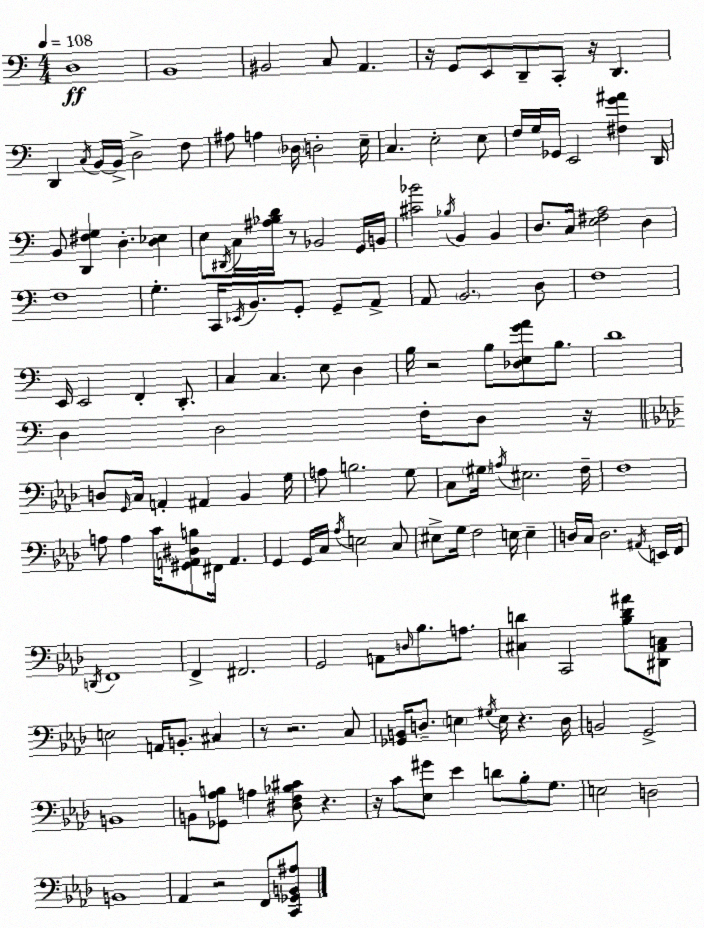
X:1
T:
M:4/4
L:1/8
Q:1/4=108
K:Am clef=bass
!ff!D,8 | B,,8 | ^B,,4 C, A,,3 | z/2 G,, E,, !tenuto!D,, .C,, z/2 D,,3 |
D,,2 {/C,/2} B,,/2- !accent!B,,/2 !accent!D,4 F, | ^A, =A,2 _D,/2 .=D,4 !tenuto!E,/2 | C,3 .E,4 E, | F,/2 G,/2 _G,,/2 E,,4 [^F,=G^A]2 D,,/2 |
B,, [D,,^F,G,]2 .D,3 [D,_E,]2 | E, {/^D,,/2} C,/2 [^A,_B,=D]/2 z _B,,4 G,,/2 =B,,/2 | [^C_B]4 {/_B,/2} =B,,2 =B,,2 | D,3/2 C,/2 [E,^F,A,]4 D,2 |
F,8 | .G,3 C,,/2 {/_E,,/2} B,,3/2 .G,, !tenuto!G,, !accent!A,, | A,, B,,6 D, | F,8 |
E,,/2 E,,4 .F,,2 .D,,3/2 | C,2 C,3 E, D,2 | B,/2 z4 B, [_D,E,GA] B,3/2 | D8 |
D,2 D,4 .F,/2 D, z/2 ||
K:Ab clef=bass
=D, {G,,/2} C,/2 .=A,,2 ^A,,2 B,,2 G,/2 | =A, =B,6 G, | C, ^G,/2 {/=A,/2} ^E,6 !tenuto!F,/2 | F,8 |
=A, =A,2 C/2 [^G,,=A,,^D,=B,] ^F,,/2 =A,,3 | G,,2 G,,/2 C,/2 {/A,/2} =E,4 C, | !accent!^E, G,/2 F,4 =E,/2 !tenuto!=E,2 | =D,/2 C,/2 =D,6 {/^A,,/2} =E,,/2 F,,/2 |
{/=D,,/2} F,,8 | !accent!F,,2 ^F,,6 | G,,4 =A,, {=D,/2} B,3/2 =A,3/2 | [^C,=D]2 =C,,4 [B,=D^A] [^D,,_A,,=C,] |
=E,4 =A,,/2 .=B,,3/2 ^C,2 | z z6 C, | [_G,,=B,,]/2 !tenuto!=D,3/2 =E,2 {/^G,/2} =E,/2 z3 =D,/2 | =B,,4 !accent!G,,4 |
=B,,8 | =B,, [_G,,A,=B,] =A,2 [^D,F,_B,^C] z3 | z/2 C [E,^G] E2 =D .B, =G,3/2 | =E,4 =D,4 |
=B,,8 | A,,2 z4 F,, [C,,_G,,=B,,^A,] |]